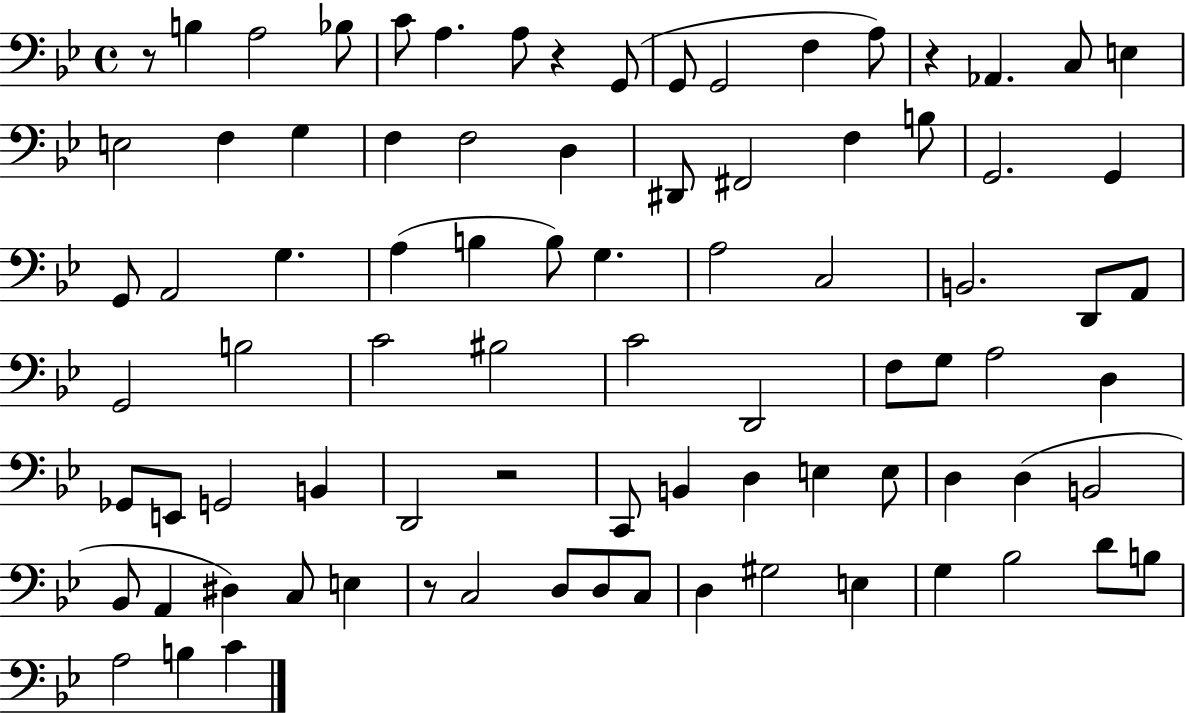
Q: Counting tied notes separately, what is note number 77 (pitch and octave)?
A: B3